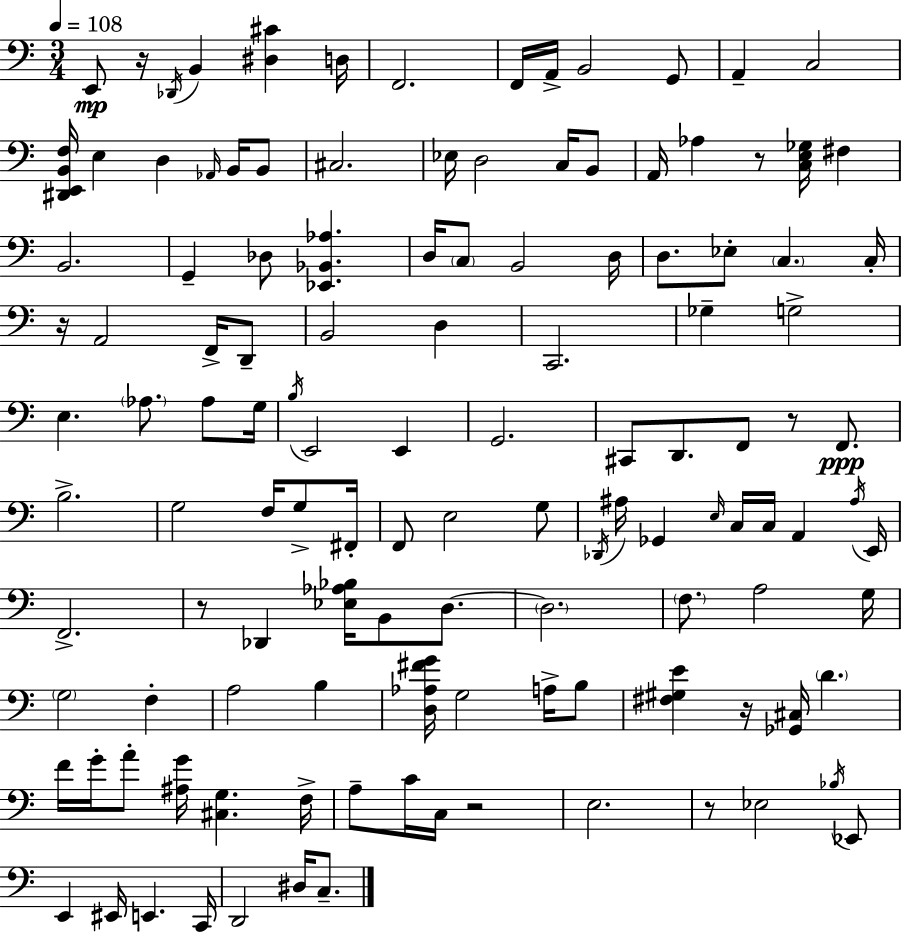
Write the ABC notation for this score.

X:1
T:
M:3/4
L:1/8
Q:1/4=108
K:C clef=bass
!mp!E,, z/2 {/_D,,/2} B,,2 [^D,^C]2 =D,/2 | F,,6 | F,,/2 !accent!A,,/2 B,,4 G,, | !tenuto!A,,2 C,4 |
[^D,,E,,B,,F,]/2 E,2 =D,2 {_A,,/2} B,,/2 B,, | ^C,6 | _E,/2 D,4 C,/2 B,, | A,,/2 _A,2 z [C,E,_G,]/2 ^F,2 |
B,,6 | !tenuto!G,,2 _D, [_E,,_B,,_A,]3 | D,/2 C, B,,4 D,/2 | D,3/2 ._E, C,3 .C,/2 |
z/2 A,,4 !accent!F,,/2 !tenuto!D,, | B,,4 D,2 | C,,6 | !tenuto!_G,2 !accent!=G,4 |
E,3 _A,3/2 _A, G,/2 | {/B,/2} E,,4 E,,2 | G,,6 | ^C,, D,,3/2 F,, z !ppp!F,,3/2 |
!accent!B,6 | G,4 F,/2 !accent!G, .^F,,/2 | F,, E,4 G, | {/_D,,/2} ^A,/2 _G,,2 {E,/2} C,/2 C,/2 =A,,2 {/^A,/2} E,,/2 |
!accent!F,,6 | z _D,,2 [_E,_A,_B,]/2 =B,, =D,3/2- | D,6 | F,3/2 A,4 G,/2 |
G,4 .F,2 | A,4 B,2 | [D,_A,^FG]/2 G,4 !accent!=A,/2 B, | [^F,^G,E]2 z/2 [_G,,^C,]/2 D3 |
F/2 .G/2 .A [^A,G]/2 [^C,G,]3 !accent!F,/2 | !tenuto!A, C/2 C,/2 z4 | E,6 | z _E,4 {/_B,/2} _E,, |
E,,2 ^E,,/2 =E,,3 C,,/2 | D,,4 ^D,/2 !tenuto!C,3/2 |]